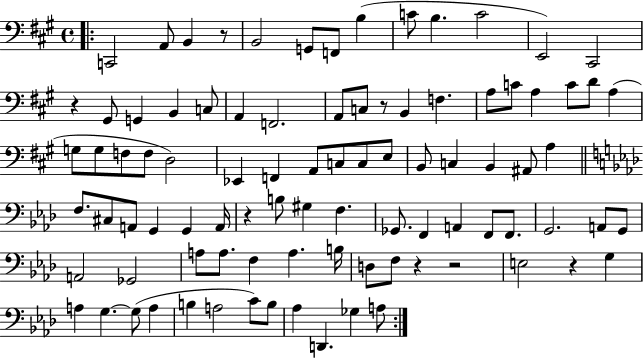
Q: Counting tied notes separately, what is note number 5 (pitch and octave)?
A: G2